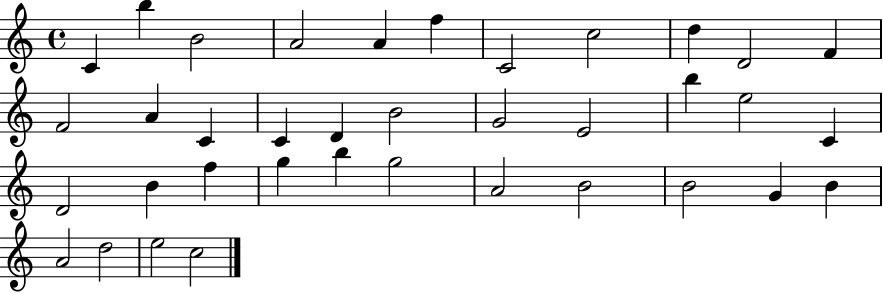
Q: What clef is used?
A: treble